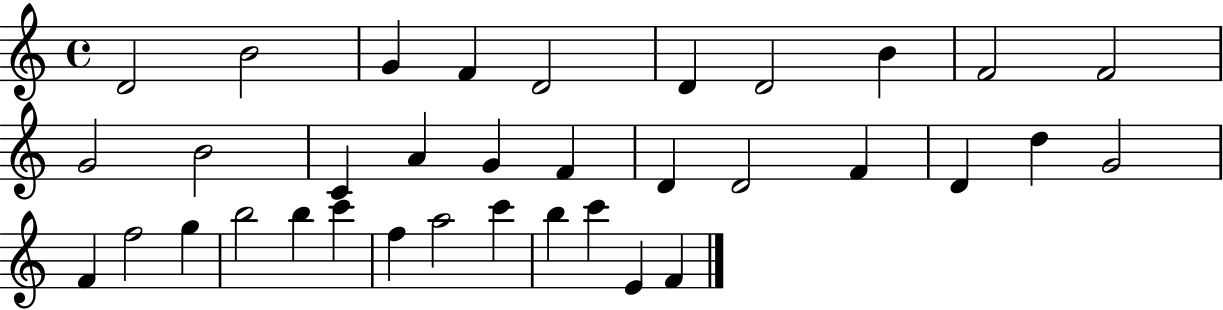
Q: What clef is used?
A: treble